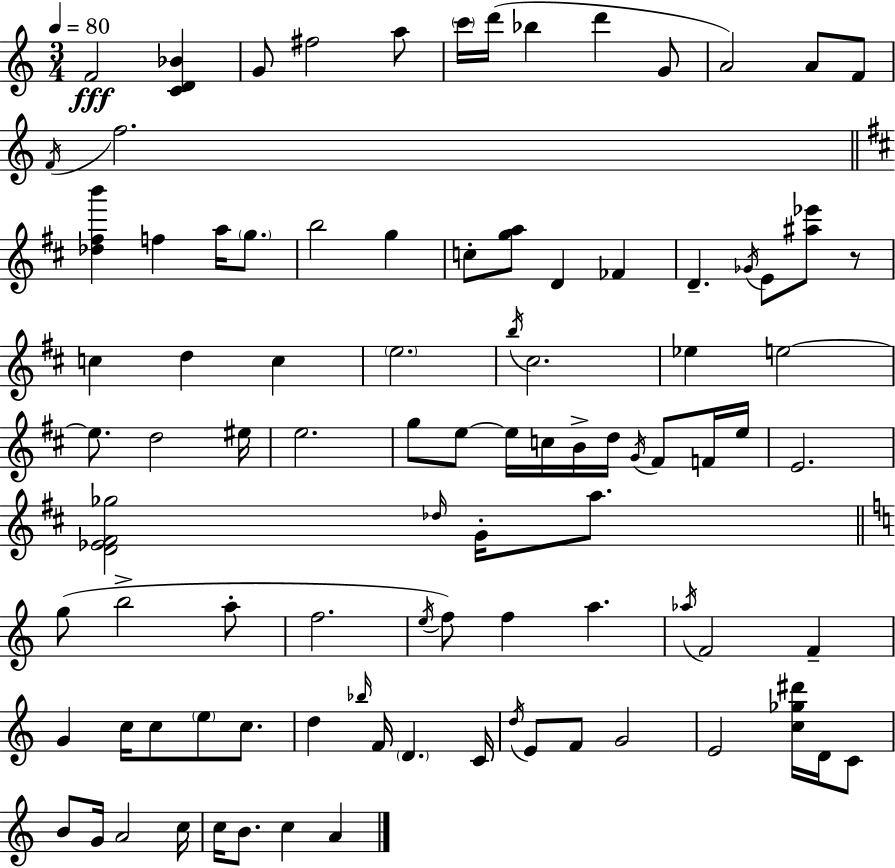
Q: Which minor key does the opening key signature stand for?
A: A minor